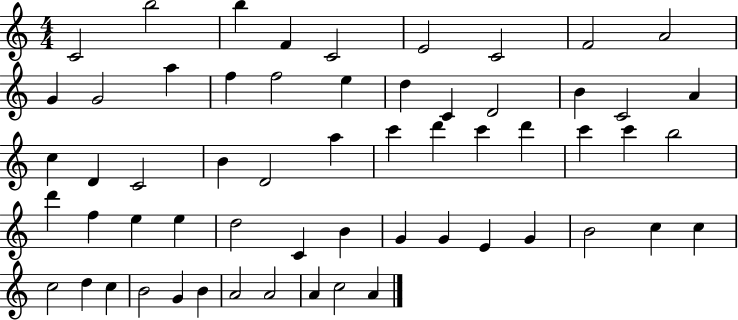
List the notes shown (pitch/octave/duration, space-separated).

C4/h B5/h B5/q F4/q C4/h E4/h C4/h F4/h A4/h G4/q G4/h A5/q F5/q F5/h E5/q D5/q C4/q D4/h B4/q C4/h A4/q C5/q D4/q C4/h B4/q D4/h A5/q C6/q D6/q C6/q D6/q C6/q C6/q B5/h D6/q F5/q E5/q E5/q D5/h C4/q B4/q G4/q G4/q E4/q G4/q B4/h C5/q C5/q C5/h D5/q C5/q B4/h G4/q B4/q A4/h A4/h A4/q C5/h A4/q